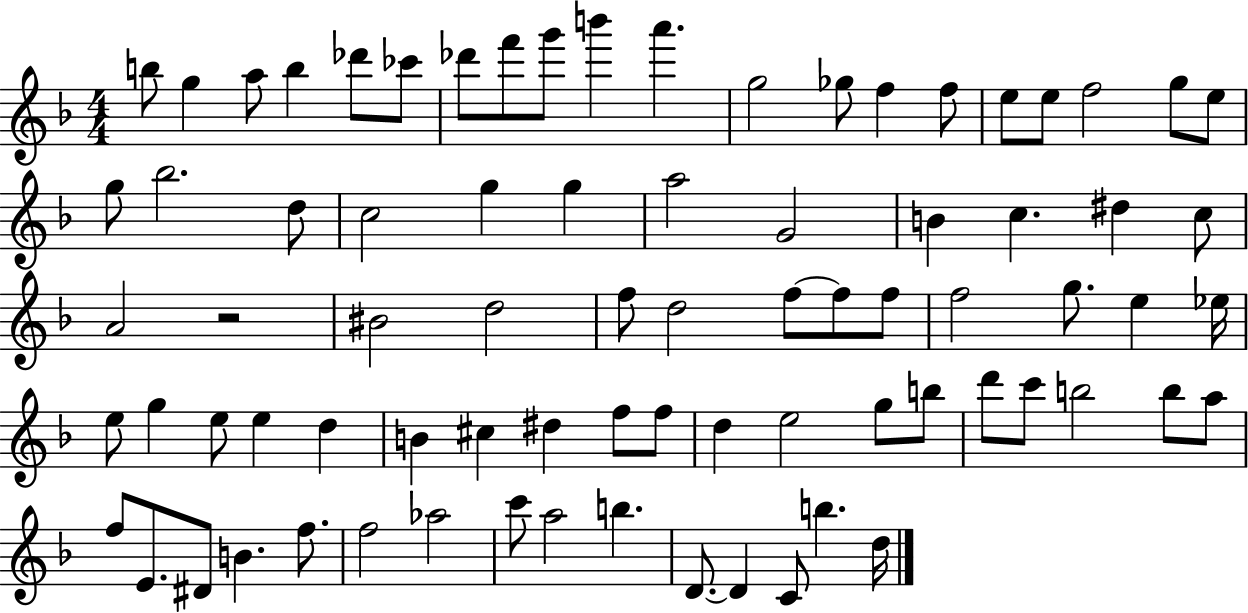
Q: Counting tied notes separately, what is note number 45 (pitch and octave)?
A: E5